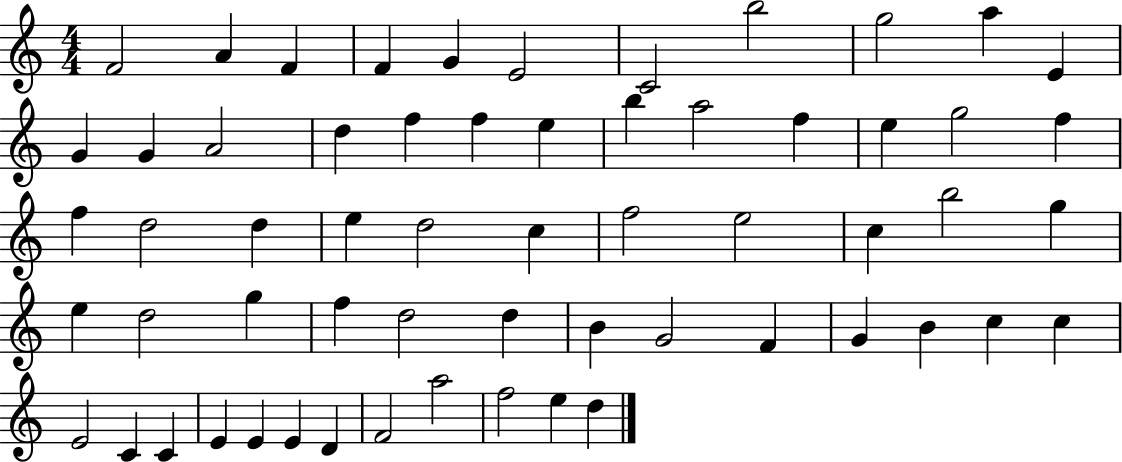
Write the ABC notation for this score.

X:1
T:
M:4/4
L:1/8
K:C
F4 A2 F2 | F2 G2 E4 | C4 b4 | g4 a2 E2 |
G2 G2 A4 | d2 f2 f2 e2 | b2 a4 f2 | e2 g4 f2 |
f2 d4 d2 | e2 d4 c2 | f4 e4 | c2 b4 g2 |
e2 d4 g2 | f2 d4 d2 | B2 G4 F2 | G2 B2 c2 c2 |
E4 C2 C2 | E2 E2 E2 D2 | F4 a4 | f4 e2 d2 |]